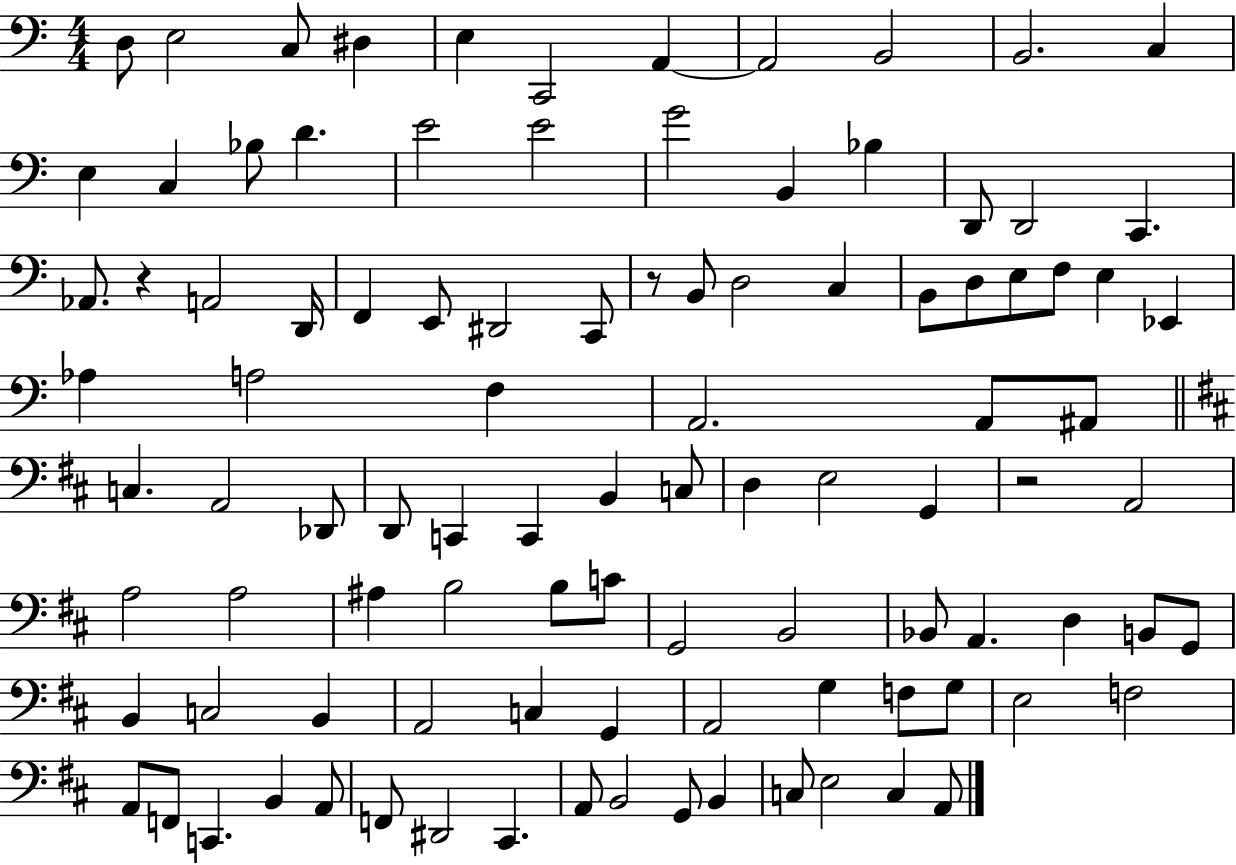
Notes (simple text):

D3/e E3/h C3/e D#3/q E3/q C2/h A2/q A2/h B2/h B2/h. C3/q E3/q C3/q Bb3/e D4/q. E4/h E4/h G4/h B2/q Bb3/q D2/e D2/h C2/q. Ab2/e. R/q A2/h D2/s F2/q E2/e D#2/h C2/e R/e B2/e D3/h C3/q B2/e D3/e E3/e F3/e E3/q Eb2/q Ab3/q A3/h F3/q A2/h. A2/e A#2/e C3/q. A2/h Db2/e D2/e C2/q C2/q B2/q C3/e D3/q E3/h G2/q R/h A2/h A3/h A3/h A#3/q B3/h B3/e C4/e G2/h B2/h Bb2/e A2/q. D3/q B2/e G2/e B2/q C3/h B2/q A2/h C3/q G2/q A2/h G3/q F3/e G3/e E3/h F3/h A2/e F2/e C2/q. B2/q A2/e F2/e D#2/h C#2/q. A2/e B2/h G2/e B2/q C3/e E3/h C3/q A2/e